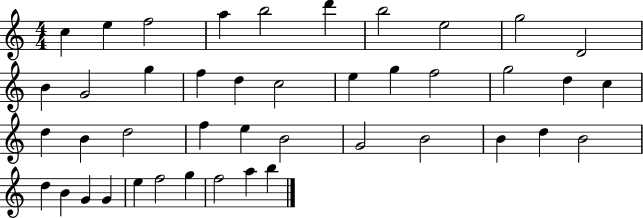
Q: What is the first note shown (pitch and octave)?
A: C5